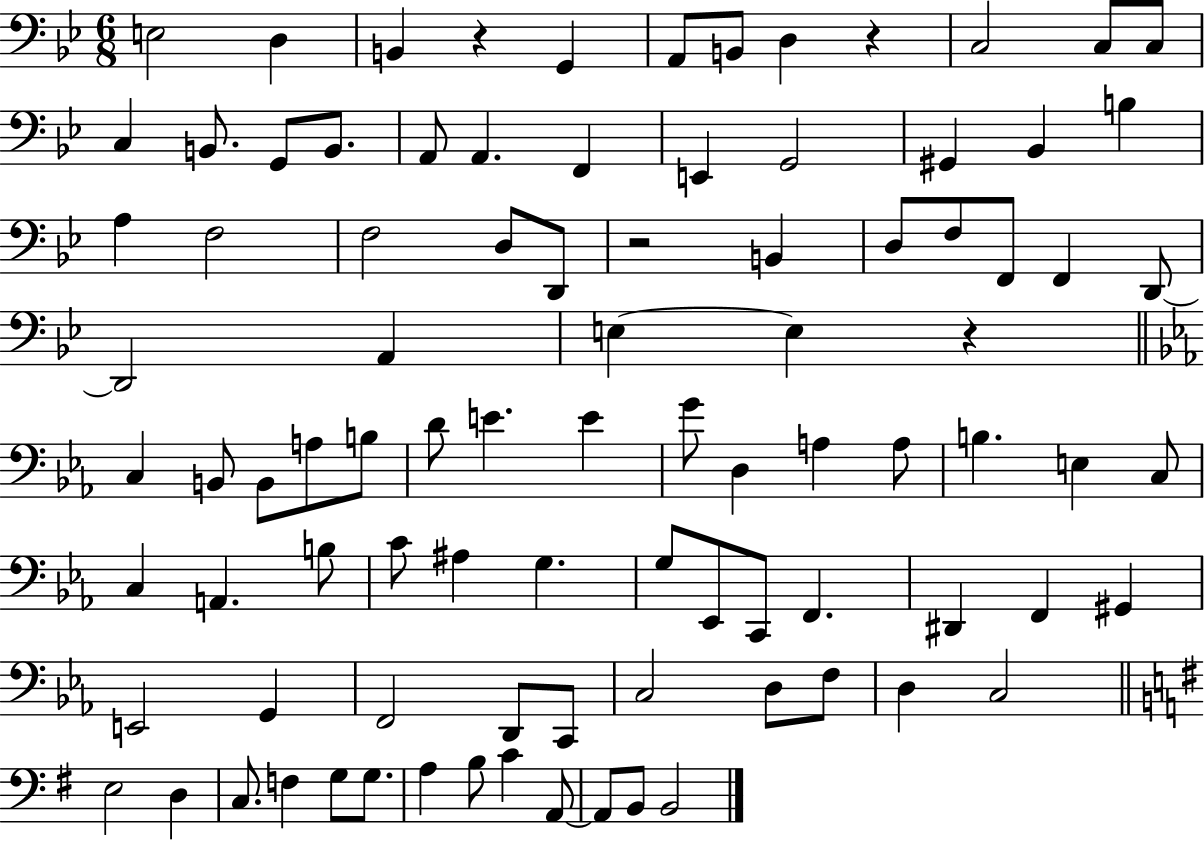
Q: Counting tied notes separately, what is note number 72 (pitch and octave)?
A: D3